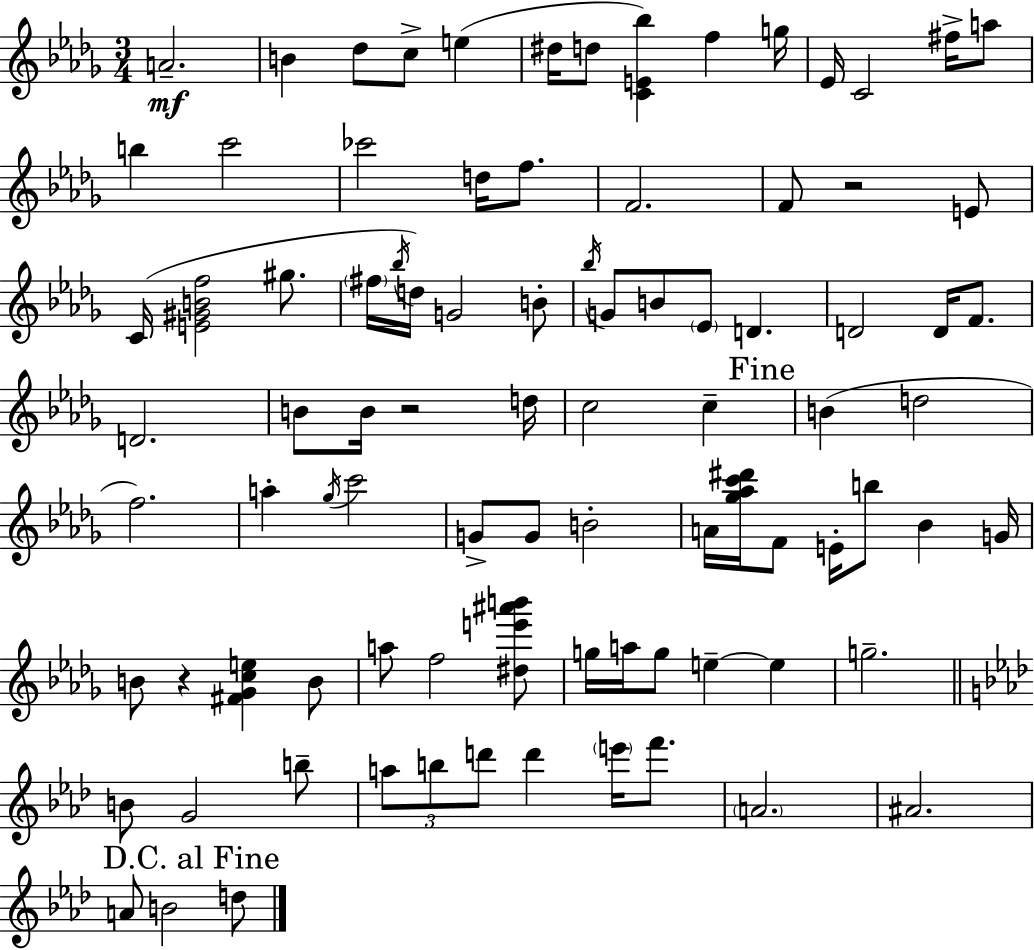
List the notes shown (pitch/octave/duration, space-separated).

A4/h. B4/q Db5/e C5/e E5/q D#5/s D5/e [C4,E4,Bb5]/q F5/q G5/s Eb4/s C4/h F#5/s A5/e B5/q C6/h Cb6/h D5/s F5/e. F4/h. F4/e R/h E4/e C4/s [E4,G#4,B4,F5]/h G#5/e. F#5/s {Bb5/s} D5/s G4/h B4/e {Bb5/s} G4/e B4/e Eb4/e D4/q. D4/h D4/s F4/e. D4/h. B4/e B4/s R/h D5/s C5/h C5/q B4/q D5/h F5/h. A5/q {Gb5/s} C6/h G4/e G4/e B4/h A4/s [Gb5,Ab5,C6,D#6]/s F4/e E4/s B5/e Bb4/q G4/s B4/e R/q [F#4,Gb4,C5,E5]/q B4/e A5/e F5/h [D#5,E6,A#6,B6]/e G5/s A5/s G5/e E5/q E5/q G5/h. B4/e G4/h B5/e 3(A5/e B5/e D6/e) D6/q E6/s F6/e. A4/h. A#4/h. A4/e B4/h D5/e